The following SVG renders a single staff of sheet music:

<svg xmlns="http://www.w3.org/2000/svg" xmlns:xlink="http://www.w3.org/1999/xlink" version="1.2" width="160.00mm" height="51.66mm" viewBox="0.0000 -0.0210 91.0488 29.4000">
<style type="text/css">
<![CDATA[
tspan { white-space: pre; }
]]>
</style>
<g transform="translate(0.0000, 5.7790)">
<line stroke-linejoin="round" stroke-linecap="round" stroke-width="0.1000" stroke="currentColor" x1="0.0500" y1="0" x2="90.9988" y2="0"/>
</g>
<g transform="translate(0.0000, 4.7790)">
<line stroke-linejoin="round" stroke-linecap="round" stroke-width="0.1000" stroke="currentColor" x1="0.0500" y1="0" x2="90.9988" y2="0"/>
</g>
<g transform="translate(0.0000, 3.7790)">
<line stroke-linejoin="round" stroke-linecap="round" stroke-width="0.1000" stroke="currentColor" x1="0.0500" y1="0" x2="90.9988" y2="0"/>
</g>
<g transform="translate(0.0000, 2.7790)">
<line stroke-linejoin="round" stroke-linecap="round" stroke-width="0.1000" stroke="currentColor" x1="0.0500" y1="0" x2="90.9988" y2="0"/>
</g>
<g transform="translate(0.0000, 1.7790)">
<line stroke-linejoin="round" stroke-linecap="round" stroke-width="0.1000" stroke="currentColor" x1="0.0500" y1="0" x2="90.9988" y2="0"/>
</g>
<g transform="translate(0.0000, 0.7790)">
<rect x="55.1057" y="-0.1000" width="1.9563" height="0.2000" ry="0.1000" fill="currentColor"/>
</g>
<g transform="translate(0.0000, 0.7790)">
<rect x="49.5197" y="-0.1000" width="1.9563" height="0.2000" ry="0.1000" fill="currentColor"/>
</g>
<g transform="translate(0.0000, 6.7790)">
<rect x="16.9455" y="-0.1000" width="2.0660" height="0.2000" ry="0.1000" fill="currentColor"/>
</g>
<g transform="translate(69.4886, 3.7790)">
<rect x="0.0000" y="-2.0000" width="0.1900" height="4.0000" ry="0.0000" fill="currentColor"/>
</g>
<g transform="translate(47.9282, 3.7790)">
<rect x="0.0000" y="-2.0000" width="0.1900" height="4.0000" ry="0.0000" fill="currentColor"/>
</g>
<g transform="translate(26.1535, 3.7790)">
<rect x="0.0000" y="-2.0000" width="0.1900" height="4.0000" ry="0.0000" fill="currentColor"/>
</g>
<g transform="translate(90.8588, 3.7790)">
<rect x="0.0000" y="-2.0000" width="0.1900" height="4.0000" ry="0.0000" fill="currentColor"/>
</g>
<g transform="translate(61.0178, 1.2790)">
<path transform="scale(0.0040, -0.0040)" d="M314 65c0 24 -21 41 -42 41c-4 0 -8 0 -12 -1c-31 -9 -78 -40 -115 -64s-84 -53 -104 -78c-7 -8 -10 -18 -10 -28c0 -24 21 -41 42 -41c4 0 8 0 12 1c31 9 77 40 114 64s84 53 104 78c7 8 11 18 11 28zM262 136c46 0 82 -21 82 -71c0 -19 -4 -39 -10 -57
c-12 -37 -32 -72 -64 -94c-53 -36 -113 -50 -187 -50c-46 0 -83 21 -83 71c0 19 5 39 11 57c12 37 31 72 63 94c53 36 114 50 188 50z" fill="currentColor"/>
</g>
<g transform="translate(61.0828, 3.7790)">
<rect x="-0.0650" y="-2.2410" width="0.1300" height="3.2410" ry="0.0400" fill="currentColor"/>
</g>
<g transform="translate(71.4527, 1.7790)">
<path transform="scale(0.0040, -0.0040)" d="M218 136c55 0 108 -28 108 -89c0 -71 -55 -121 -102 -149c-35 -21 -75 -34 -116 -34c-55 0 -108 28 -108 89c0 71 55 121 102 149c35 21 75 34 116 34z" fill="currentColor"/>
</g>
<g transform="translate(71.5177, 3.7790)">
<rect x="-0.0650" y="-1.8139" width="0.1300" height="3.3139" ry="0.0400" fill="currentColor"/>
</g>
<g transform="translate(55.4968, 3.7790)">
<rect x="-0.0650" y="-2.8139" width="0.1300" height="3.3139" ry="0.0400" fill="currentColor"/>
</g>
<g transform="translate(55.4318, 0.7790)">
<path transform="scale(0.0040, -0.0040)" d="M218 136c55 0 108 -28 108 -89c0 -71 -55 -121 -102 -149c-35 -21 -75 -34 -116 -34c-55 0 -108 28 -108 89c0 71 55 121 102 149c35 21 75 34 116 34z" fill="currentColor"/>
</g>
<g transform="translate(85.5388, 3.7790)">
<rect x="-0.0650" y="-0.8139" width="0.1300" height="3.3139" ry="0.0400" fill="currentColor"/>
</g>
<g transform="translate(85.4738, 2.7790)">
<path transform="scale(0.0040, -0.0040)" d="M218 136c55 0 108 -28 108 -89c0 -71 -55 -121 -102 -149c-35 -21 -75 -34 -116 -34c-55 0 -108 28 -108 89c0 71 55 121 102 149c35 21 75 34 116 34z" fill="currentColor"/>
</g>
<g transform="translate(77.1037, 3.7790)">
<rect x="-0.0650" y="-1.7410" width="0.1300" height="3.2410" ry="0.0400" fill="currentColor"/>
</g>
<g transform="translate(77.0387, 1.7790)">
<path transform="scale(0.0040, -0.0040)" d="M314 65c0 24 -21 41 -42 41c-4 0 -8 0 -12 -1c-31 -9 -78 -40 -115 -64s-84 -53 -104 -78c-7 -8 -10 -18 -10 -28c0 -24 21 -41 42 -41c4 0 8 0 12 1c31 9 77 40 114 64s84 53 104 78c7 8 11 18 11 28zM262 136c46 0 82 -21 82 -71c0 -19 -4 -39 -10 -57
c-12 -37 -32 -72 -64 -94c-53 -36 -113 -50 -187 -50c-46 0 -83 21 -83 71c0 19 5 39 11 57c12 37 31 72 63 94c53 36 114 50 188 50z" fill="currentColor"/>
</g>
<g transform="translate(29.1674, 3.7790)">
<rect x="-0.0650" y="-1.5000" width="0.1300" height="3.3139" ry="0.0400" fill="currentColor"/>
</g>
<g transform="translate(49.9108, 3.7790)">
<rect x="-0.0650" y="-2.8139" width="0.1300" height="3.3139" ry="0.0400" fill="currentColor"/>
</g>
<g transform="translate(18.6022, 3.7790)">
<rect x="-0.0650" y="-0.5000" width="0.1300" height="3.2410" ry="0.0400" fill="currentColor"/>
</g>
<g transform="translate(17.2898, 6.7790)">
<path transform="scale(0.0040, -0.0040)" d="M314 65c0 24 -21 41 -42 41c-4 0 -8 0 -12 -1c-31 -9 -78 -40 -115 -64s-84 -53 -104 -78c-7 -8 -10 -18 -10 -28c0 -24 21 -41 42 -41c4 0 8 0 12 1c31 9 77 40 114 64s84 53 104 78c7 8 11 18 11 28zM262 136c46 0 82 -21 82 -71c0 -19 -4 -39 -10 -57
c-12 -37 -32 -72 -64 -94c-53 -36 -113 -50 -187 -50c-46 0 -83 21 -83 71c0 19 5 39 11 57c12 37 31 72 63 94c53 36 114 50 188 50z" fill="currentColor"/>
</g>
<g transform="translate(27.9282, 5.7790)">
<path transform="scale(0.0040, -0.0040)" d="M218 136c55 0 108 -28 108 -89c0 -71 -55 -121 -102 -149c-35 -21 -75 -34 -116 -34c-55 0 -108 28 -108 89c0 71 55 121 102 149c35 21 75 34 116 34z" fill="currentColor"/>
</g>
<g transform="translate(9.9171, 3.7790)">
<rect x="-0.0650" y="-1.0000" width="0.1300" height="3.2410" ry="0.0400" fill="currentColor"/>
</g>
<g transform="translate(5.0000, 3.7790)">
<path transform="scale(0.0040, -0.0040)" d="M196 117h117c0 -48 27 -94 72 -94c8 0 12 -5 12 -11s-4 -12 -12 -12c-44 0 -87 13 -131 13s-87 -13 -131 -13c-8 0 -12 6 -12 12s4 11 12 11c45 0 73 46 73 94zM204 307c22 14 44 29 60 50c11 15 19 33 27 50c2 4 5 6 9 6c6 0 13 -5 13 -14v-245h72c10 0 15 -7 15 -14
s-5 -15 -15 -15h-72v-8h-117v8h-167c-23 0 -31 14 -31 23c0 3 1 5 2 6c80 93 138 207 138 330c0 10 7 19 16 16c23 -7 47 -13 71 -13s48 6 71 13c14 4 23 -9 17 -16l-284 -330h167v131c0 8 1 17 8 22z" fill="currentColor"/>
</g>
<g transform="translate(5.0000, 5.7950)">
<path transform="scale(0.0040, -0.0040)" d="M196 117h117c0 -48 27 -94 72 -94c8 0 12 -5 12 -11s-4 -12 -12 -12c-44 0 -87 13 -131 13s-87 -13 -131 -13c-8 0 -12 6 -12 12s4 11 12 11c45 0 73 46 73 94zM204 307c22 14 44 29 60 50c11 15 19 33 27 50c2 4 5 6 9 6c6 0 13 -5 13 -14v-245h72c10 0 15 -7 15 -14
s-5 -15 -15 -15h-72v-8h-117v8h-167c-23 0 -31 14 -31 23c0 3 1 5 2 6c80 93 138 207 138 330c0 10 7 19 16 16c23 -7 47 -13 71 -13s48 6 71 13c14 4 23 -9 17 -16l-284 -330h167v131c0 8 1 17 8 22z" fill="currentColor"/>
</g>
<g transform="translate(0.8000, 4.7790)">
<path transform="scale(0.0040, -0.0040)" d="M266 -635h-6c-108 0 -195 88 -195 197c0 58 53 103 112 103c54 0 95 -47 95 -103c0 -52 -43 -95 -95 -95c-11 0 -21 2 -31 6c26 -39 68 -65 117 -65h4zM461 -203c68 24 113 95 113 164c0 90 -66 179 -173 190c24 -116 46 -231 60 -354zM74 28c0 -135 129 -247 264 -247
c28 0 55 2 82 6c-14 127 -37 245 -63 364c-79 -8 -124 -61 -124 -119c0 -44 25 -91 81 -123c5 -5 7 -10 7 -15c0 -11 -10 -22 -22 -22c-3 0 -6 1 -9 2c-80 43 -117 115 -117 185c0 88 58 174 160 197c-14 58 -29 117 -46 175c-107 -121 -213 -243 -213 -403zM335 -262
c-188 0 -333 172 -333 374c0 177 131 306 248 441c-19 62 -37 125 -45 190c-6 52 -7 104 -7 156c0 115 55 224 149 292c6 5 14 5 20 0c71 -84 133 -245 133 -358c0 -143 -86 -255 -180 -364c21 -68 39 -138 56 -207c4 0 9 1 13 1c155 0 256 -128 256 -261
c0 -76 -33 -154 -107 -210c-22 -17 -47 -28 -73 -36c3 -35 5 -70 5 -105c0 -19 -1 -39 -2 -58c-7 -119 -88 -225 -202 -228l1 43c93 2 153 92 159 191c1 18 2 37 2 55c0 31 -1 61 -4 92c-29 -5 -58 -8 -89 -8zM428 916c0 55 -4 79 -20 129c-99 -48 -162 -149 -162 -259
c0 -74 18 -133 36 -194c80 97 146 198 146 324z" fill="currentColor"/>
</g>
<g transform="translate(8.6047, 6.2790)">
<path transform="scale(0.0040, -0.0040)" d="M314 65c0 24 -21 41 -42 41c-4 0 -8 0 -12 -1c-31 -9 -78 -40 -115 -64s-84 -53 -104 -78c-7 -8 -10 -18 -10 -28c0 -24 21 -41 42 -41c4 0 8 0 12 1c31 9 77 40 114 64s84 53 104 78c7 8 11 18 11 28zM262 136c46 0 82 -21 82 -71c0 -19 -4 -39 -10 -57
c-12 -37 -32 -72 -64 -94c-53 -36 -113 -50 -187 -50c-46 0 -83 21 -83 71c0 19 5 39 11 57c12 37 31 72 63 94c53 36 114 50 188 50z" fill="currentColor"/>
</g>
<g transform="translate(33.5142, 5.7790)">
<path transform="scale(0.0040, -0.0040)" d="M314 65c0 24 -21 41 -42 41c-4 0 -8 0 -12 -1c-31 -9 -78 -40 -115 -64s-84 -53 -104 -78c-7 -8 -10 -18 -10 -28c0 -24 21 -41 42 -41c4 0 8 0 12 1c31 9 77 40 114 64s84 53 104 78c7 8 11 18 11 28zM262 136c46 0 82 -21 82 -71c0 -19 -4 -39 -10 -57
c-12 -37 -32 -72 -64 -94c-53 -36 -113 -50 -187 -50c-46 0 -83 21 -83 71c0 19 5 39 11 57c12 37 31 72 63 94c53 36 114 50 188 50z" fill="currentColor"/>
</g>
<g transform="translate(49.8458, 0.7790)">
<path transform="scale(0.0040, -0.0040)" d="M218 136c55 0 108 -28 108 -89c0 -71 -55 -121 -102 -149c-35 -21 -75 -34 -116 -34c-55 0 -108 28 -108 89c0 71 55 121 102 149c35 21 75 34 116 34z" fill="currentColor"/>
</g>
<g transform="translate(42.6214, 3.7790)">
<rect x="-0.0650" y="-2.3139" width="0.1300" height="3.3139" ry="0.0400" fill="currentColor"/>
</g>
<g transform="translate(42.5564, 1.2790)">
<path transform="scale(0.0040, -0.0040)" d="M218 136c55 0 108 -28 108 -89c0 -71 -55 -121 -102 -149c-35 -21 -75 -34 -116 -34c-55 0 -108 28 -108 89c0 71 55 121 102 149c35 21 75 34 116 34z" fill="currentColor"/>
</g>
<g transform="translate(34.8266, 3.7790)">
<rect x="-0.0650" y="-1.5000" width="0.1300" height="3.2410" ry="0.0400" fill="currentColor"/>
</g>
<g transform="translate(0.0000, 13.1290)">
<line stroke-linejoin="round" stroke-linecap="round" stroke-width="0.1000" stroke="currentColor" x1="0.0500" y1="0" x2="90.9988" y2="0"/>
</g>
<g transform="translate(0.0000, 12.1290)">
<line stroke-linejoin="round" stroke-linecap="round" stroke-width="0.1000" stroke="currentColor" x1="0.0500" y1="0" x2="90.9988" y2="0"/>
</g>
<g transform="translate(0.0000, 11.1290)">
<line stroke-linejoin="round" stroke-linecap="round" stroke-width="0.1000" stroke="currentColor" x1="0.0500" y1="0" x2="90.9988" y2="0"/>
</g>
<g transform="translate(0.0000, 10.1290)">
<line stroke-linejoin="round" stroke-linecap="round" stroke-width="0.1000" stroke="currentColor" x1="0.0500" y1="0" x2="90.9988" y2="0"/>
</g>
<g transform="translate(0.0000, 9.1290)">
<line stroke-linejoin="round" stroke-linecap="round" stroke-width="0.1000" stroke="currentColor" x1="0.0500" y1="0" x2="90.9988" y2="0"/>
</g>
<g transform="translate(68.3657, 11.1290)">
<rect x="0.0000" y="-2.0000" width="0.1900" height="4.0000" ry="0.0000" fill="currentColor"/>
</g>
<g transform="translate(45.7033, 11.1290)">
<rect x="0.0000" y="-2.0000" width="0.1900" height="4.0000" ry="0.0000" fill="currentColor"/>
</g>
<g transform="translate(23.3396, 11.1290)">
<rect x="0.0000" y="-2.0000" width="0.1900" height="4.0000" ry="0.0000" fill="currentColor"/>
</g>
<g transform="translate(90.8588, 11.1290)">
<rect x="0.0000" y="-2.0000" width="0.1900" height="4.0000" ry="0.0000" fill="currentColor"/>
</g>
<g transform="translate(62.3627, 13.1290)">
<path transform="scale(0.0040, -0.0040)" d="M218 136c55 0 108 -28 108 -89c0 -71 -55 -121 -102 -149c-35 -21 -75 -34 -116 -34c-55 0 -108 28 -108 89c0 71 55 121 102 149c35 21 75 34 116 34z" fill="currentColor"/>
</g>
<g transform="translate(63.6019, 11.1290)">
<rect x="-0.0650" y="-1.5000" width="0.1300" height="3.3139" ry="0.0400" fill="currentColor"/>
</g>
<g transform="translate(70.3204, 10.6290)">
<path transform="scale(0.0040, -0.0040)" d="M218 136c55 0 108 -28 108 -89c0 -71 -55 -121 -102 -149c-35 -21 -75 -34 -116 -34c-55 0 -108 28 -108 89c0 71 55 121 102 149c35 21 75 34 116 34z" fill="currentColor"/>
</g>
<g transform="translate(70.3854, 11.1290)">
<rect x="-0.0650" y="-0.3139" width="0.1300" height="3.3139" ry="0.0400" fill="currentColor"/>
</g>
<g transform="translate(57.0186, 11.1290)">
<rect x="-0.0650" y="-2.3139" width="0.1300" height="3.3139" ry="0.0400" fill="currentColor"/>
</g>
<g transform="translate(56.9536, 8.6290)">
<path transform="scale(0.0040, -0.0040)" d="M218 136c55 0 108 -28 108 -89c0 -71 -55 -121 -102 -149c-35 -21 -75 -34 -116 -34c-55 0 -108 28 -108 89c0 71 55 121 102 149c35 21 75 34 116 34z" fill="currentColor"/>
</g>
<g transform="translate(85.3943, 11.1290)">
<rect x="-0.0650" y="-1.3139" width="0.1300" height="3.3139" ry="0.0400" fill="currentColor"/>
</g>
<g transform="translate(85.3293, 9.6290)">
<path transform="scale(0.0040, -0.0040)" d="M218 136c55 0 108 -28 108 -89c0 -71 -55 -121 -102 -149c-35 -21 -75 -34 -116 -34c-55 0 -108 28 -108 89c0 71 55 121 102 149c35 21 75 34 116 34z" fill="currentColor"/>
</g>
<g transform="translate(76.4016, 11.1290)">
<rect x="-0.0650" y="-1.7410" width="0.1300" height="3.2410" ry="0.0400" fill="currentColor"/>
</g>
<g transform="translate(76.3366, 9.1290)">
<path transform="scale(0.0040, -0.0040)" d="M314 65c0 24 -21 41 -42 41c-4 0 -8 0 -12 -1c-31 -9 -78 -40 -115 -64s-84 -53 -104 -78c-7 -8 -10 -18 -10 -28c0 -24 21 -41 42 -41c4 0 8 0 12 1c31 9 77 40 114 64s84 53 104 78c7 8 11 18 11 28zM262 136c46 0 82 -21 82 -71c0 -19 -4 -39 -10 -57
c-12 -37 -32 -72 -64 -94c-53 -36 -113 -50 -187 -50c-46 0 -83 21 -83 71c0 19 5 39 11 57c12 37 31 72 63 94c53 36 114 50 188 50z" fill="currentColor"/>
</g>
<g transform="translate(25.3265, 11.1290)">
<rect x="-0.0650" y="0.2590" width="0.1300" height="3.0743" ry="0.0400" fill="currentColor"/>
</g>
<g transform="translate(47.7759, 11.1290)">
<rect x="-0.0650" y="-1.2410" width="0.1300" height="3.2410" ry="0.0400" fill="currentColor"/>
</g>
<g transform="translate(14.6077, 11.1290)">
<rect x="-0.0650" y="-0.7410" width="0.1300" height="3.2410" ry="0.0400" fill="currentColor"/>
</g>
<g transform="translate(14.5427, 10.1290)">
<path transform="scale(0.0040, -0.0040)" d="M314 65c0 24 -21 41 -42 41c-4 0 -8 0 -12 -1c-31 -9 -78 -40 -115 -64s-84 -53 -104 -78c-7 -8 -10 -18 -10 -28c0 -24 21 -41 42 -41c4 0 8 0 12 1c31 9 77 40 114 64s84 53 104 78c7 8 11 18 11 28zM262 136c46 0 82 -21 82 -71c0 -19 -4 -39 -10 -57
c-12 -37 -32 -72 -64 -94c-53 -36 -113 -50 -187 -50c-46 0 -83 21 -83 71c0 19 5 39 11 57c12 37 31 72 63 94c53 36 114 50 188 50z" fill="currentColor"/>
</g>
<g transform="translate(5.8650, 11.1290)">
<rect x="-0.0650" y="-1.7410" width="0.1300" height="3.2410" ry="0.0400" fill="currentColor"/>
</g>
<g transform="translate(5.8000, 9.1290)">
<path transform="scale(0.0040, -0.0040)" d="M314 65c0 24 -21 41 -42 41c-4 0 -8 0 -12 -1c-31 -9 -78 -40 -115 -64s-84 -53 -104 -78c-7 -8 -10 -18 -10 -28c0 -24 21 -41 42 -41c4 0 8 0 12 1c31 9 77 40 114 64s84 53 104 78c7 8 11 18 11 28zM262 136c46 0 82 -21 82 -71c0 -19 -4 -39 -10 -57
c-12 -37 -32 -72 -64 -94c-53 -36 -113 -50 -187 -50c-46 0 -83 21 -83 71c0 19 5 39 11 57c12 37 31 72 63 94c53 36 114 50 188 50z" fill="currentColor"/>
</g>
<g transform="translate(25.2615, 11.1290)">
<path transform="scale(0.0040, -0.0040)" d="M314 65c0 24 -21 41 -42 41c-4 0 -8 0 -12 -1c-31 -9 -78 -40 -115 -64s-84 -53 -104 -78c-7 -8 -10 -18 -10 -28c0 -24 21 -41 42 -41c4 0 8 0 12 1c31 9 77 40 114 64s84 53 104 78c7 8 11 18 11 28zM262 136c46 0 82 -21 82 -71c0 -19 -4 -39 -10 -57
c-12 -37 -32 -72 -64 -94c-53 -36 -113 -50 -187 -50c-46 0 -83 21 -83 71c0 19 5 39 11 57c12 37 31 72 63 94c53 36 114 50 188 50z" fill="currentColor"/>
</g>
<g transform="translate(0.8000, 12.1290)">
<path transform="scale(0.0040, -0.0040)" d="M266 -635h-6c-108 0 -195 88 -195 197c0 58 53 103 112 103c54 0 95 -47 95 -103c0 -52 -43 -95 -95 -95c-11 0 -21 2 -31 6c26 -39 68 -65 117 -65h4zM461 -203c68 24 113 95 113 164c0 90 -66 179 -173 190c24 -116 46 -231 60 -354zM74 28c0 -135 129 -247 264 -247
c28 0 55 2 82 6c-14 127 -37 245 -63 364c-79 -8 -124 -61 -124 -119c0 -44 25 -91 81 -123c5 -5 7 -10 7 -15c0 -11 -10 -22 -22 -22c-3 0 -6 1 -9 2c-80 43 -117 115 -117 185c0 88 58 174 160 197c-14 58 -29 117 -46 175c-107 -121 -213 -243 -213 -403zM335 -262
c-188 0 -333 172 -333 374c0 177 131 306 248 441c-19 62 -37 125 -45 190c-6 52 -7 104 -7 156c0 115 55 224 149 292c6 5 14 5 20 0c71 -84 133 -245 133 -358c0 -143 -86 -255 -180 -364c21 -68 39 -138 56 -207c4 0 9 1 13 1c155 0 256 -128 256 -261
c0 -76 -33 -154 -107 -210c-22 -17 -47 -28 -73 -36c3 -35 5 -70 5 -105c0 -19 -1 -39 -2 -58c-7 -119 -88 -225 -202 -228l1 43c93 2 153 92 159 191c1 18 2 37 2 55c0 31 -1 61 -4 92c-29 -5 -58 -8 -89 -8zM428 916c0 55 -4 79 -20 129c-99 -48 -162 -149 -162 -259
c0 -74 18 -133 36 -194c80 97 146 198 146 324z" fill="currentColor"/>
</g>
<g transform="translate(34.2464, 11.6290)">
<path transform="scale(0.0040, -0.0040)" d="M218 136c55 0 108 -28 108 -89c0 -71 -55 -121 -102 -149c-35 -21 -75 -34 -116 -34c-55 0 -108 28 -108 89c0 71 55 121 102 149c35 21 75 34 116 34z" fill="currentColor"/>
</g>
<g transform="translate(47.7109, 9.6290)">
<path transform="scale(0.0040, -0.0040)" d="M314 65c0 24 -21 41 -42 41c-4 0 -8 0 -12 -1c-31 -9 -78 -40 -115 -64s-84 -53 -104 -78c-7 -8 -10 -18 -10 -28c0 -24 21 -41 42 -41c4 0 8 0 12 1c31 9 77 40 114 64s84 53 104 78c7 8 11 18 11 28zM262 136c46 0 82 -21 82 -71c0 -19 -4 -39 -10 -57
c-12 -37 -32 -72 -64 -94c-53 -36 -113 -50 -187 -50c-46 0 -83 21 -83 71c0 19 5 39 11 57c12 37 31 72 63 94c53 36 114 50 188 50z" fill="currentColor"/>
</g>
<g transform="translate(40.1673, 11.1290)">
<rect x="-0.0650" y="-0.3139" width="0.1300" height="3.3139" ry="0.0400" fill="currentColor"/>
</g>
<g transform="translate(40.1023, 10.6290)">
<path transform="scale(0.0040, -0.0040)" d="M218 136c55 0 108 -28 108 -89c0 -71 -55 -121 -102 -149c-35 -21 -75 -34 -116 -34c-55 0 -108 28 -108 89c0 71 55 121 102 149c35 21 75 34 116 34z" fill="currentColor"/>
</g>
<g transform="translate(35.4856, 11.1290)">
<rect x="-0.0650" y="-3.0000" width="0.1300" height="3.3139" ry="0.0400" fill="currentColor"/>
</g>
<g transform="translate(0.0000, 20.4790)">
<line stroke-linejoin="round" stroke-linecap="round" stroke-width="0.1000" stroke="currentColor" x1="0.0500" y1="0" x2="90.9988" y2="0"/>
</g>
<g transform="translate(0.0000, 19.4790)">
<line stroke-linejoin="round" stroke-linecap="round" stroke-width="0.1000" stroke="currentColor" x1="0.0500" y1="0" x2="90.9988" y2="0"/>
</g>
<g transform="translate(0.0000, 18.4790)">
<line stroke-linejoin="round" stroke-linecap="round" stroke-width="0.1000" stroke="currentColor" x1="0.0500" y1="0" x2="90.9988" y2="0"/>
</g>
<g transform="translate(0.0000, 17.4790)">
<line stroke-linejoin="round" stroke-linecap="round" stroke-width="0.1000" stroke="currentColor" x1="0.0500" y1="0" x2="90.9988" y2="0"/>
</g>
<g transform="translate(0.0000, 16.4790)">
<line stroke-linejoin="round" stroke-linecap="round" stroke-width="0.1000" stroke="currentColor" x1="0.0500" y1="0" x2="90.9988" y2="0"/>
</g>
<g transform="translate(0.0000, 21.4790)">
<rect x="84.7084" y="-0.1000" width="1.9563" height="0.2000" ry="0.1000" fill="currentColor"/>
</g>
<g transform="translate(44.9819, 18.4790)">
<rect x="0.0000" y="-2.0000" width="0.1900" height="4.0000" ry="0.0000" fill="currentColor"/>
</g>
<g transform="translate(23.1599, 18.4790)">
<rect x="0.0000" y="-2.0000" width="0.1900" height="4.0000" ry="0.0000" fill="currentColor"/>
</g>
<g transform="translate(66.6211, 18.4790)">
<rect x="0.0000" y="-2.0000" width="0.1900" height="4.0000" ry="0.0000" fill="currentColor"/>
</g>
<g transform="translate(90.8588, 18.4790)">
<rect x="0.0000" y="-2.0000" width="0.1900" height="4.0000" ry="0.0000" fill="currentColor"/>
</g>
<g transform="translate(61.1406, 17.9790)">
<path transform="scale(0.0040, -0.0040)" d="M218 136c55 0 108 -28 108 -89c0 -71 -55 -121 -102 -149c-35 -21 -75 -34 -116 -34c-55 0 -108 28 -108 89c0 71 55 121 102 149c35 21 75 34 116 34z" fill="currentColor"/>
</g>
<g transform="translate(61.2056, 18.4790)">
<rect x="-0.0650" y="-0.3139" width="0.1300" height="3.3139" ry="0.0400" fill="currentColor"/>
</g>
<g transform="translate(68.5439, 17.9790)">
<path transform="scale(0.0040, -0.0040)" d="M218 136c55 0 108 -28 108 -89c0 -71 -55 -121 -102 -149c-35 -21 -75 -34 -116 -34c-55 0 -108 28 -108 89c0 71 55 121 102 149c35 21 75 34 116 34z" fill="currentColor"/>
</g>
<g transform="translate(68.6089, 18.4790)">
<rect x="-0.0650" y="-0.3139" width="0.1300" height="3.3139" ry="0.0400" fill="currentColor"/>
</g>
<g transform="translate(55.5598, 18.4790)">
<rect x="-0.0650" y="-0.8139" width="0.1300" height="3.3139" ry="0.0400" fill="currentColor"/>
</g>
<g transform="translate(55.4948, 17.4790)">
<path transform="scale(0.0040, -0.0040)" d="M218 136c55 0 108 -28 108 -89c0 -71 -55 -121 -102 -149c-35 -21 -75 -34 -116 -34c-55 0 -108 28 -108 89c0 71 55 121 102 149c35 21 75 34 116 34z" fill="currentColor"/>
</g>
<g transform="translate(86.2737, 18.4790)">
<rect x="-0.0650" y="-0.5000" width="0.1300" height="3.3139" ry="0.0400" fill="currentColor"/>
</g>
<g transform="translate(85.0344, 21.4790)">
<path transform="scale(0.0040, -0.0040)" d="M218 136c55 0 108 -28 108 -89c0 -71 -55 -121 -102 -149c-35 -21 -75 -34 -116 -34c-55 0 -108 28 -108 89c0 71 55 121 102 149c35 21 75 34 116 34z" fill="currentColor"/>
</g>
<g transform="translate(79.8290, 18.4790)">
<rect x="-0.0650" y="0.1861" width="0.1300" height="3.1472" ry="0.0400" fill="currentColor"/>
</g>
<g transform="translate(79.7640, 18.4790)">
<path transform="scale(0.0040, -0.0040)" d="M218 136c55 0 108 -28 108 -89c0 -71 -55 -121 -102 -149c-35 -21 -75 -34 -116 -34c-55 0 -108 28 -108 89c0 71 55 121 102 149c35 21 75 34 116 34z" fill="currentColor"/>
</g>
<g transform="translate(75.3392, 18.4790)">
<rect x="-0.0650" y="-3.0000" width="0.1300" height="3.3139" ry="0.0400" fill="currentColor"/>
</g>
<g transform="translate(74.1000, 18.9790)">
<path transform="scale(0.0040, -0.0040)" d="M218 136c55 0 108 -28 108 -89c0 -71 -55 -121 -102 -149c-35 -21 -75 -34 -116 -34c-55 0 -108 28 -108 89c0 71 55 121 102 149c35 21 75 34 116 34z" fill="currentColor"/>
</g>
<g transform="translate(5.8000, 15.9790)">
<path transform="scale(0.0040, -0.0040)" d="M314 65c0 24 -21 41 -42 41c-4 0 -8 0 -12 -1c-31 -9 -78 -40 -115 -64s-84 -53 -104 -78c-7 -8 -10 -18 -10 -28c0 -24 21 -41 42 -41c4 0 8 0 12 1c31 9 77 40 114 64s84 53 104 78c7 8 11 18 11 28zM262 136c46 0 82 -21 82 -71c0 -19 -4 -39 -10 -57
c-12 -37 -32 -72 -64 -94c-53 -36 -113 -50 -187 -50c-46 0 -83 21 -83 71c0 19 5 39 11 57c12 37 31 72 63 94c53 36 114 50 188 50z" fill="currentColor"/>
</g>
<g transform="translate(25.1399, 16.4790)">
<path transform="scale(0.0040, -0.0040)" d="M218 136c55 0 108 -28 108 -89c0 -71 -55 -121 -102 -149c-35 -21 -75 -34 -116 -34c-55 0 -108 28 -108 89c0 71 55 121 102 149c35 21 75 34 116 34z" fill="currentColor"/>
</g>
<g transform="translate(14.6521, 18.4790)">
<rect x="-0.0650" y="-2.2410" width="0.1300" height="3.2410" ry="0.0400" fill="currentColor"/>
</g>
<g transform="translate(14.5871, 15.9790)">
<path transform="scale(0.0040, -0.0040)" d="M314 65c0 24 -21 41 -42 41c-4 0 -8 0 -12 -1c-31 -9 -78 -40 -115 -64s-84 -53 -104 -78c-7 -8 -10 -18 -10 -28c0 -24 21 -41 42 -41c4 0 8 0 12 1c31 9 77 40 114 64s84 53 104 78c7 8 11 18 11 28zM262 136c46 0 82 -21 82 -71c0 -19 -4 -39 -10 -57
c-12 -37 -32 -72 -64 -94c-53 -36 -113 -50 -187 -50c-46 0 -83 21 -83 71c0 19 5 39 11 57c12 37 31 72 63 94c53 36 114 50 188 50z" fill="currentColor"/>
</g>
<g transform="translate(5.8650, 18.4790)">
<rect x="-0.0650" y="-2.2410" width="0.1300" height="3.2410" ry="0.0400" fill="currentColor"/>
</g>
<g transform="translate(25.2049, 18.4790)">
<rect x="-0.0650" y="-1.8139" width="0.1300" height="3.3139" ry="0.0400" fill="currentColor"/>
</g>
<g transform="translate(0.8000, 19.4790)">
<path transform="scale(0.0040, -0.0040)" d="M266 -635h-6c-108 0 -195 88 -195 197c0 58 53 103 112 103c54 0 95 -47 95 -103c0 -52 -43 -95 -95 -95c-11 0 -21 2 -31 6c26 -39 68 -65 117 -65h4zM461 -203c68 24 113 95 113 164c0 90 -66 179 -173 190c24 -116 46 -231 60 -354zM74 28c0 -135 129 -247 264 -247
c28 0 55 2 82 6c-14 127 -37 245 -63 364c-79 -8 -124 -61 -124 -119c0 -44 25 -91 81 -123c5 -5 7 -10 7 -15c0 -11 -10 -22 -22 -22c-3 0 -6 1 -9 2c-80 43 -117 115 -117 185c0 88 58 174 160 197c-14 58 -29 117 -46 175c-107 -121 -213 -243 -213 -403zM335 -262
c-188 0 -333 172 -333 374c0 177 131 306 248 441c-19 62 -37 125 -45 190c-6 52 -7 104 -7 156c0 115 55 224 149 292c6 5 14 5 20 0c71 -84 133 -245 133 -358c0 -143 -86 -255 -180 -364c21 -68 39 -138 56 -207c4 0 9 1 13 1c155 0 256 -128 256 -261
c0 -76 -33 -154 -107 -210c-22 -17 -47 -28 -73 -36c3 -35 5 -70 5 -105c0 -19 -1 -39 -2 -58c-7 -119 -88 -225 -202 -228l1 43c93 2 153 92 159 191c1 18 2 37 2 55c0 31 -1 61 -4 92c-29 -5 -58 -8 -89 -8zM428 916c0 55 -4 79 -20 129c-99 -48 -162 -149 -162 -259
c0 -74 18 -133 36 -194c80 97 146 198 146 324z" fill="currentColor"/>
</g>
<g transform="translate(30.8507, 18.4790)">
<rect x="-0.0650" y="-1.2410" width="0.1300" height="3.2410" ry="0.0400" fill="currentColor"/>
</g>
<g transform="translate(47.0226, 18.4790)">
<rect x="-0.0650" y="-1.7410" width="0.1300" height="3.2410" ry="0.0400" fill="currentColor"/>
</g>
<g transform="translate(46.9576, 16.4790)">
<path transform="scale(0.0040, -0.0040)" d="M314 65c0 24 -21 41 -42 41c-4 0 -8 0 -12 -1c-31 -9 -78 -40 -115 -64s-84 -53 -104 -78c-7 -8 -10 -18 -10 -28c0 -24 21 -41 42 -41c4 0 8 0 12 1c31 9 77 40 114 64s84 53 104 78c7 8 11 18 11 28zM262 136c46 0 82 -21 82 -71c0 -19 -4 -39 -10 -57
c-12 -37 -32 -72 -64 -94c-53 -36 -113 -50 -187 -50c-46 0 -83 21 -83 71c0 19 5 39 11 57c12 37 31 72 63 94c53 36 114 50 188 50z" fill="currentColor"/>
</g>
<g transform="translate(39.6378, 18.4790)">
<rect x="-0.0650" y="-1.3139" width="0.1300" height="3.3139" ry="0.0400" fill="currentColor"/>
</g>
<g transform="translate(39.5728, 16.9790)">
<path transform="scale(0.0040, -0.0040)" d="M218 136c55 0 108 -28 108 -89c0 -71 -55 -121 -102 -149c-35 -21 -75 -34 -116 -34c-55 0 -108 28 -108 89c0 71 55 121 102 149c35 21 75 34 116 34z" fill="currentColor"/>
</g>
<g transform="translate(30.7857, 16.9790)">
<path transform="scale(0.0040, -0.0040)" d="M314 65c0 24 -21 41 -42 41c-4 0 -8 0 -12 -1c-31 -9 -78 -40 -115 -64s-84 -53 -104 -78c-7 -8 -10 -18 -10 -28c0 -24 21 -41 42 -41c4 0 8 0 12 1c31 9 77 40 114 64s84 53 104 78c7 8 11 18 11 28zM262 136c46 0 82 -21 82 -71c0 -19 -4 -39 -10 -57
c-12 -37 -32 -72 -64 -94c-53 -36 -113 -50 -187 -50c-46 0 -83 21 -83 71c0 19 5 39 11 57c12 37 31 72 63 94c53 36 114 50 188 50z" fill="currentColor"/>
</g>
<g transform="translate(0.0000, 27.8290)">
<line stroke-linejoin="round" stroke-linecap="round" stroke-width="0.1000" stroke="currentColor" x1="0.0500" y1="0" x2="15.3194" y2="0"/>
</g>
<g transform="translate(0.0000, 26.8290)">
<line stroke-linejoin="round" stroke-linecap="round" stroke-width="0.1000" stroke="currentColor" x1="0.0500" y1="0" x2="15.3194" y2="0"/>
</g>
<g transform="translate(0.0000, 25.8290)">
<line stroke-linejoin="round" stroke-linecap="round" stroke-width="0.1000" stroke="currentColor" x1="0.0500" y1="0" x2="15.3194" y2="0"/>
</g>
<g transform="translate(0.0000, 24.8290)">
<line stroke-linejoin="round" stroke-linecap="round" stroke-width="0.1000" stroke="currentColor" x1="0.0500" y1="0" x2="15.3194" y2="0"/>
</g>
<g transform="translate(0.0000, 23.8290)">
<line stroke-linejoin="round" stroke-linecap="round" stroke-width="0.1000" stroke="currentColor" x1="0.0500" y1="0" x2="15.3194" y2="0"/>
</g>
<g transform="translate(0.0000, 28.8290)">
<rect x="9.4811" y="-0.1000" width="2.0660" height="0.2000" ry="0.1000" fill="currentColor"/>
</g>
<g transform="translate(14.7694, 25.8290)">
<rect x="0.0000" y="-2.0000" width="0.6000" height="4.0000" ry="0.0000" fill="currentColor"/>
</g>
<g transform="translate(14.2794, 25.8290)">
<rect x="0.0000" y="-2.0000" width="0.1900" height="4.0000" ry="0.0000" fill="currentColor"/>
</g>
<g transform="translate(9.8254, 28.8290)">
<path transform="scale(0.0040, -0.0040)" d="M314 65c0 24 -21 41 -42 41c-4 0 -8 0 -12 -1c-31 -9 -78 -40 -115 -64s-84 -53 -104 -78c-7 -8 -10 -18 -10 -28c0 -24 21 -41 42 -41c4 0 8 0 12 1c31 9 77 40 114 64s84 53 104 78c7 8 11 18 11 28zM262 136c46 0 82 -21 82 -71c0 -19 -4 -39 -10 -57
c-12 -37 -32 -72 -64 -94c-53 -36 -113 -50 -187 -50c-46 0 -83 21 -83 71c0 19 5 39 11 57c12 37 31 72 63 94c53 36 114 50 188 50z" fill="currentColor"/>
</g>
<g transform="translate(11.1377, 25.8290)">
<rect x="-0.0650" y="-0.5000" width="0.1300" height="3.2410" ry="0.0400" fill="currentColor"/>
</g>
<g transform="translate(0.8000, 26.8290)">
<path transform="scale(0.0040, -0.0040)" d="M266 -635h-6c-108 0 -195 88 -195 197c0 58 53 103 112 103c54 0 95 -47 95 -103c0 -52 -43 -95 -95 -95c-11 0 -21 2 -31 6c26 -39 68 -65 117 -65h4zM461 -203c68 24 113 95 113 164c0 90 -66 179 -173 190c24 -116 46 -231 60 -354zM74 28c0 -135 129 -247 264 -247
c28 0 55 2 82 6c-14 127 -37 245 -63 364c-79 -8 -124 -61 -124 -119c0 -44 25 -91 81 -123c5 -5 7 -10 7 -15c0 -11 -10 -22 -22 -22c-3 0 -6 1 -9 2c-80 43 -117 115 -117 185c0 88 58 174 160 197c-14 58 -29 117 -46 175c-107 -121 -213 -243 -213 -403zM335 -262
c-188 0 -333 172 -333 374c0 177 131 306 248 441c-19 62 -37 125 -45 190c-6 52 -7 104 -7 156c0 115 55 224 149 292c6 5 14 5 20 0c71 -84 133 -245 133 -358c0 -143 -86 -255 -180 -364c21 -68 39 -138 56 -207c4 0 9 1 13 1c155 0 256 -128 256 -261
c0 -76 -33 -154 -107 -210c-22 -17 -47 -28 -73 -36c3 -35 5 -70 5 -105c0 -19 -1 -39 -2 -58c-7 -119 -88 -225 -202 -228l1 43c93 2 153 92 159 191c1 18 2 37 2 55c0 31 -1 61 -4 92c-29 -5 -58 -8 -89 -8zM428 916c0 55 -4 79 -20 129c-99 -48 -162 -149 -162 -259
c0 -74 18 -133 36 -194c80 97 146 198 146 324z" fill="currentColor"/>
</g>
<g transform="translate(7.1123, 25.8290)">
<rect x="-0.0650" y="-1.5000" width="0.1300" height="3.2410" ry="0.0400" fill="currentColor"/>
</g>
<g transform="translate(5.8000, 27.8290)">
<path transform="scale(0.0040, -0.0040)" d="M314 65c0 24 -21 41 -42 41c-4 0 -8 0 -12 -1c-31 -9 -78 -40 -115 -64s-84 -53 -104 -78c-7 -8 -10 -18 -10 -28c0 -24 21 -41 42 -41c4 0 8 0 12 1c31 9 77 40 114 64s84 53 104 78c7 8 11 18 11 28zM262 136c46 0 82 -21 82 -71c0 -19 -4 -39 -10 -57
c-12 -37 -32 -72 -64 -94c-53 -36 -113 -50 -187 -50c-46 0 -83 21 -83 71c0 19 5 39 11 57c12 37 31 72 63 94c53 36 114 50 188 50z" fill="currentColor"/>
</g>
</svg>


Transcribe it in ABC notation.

X:1
T:
M:4/4
L:1/8
K:C
D4 C4 | E2 E4 g2 | a2 a2 g4 | f2 f4 d2 |
f4 d4 | B4 A2 c2 | e4 g2 E2 | c2 f4 e2 |
g4 g4 | f2 e4 e2 | f4 d2 c2 | c2 A2 B2 C2 |
E4 C4 |]